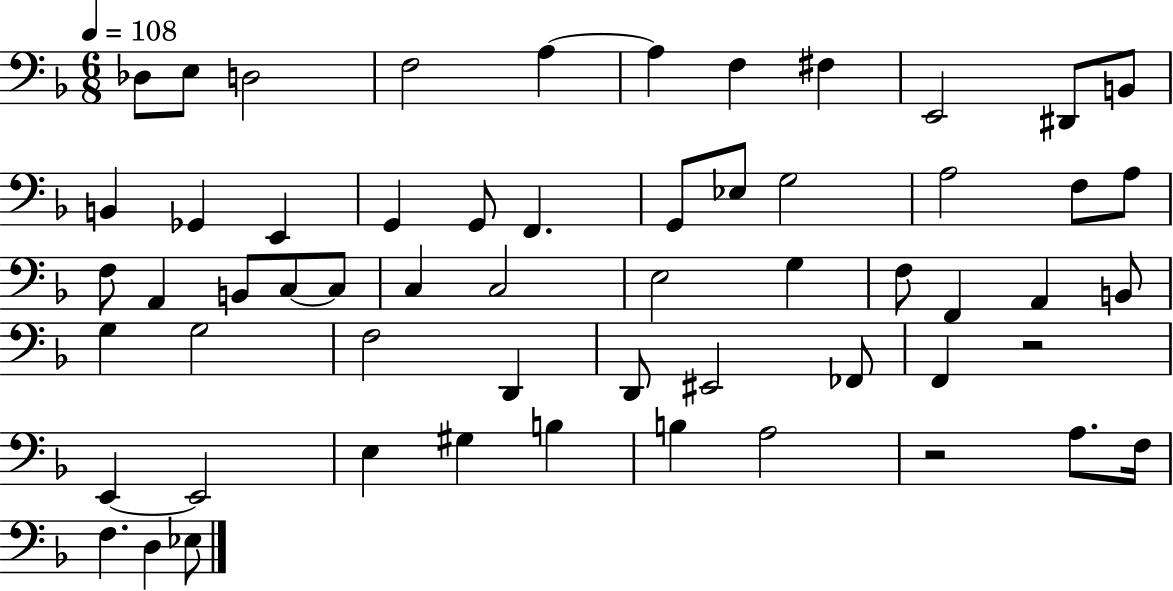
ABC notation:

X:1
T:
M:6/8
L:1/8
Q:1/4=108
K:F clef=bass
_D, E, =D,4 | F,4 A,2- | A,2 F,2 ^F,2 | E,,4 ^D,, =B,, |
=B,,2 _G,,2 E,,2 | G,,2 G,, F,,3 | G,, _E, G,4 | A,4 F, A, |
F, A,,2 =B,, C,- C, | C,2 C,4 | E,4 G,2 | F, F,,2 A,,2 =B,, |
G,2 G,4 | F,4 D,,2 | D,, ^E,,4 _F,, | F,,2 z4 |
E,,2- E,,4 | E,2 ^G,2 =B,2 | =B,2 A,4 | z4 A,3/2 F,/2 |
F,3 D,2 _E, |]